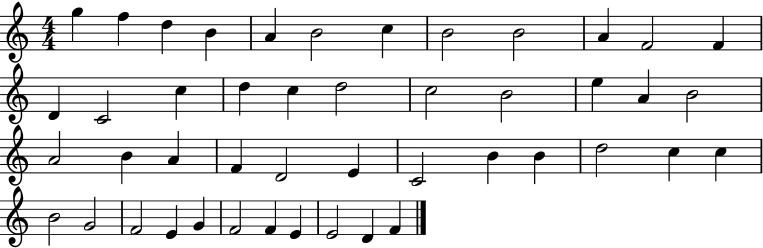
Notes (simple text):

G5/q F5/q D5/q B4/q A4/q B4/h C5/q B4/h B4/h A4/q F4/h F4/q D4/q C4/h C5/q D5/q C5/q D5/h C5/h B4/h E5/q A4/q B4/h A4/h B4/q A4/q F4/q D4/h E4/q C4/h B4/q B4/q D5/h C5/q C5/q B4/h G4/h F4/h E4/q G4/q F4/h F4/q E4/q E4/h D4/q F4/q